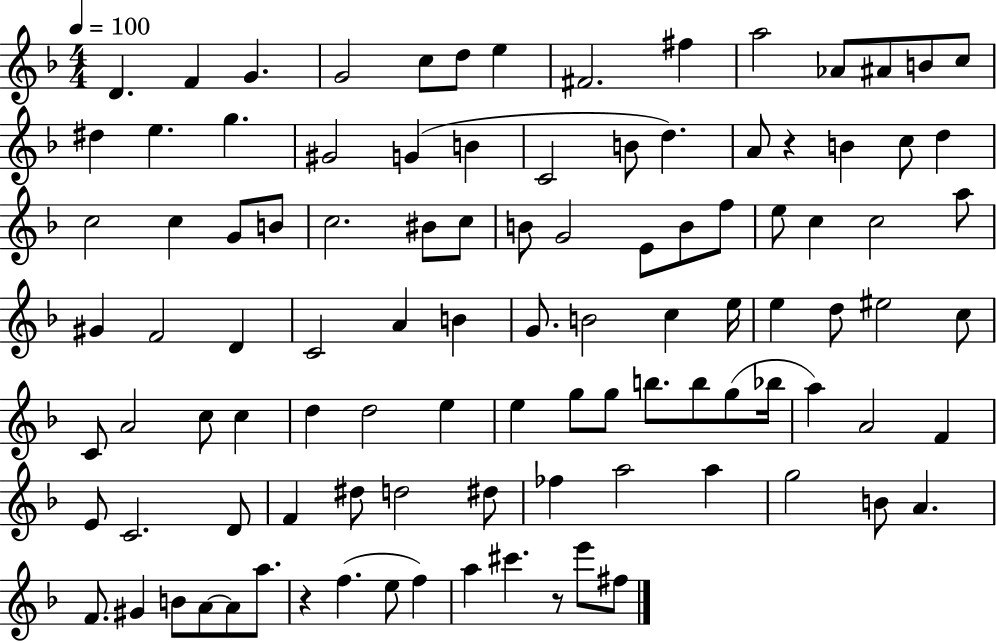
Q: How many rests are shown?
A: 3